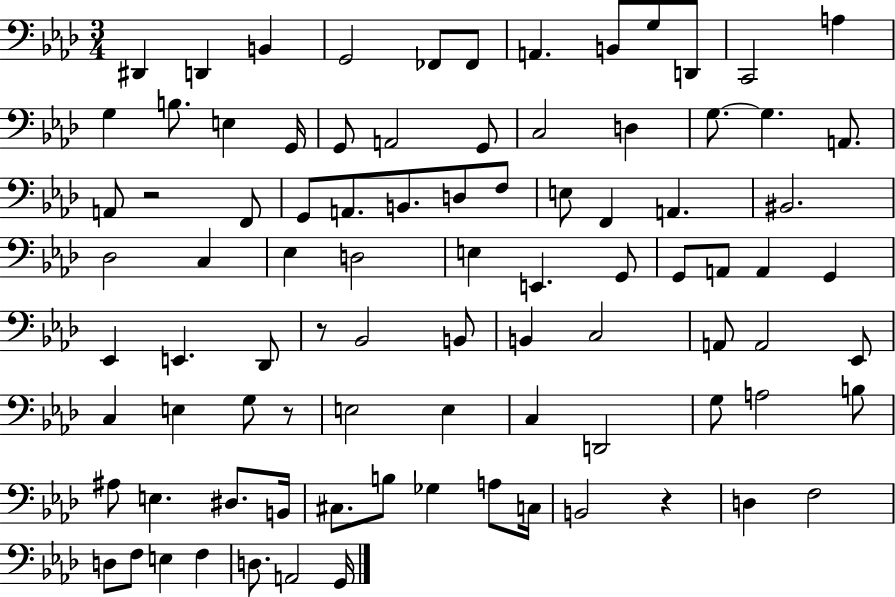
D#2/q D2/q B2/q G2/h Fb2/e Fb2/e A2/q. B2/e G3/e D2/e C2/h A3/q G3/q B3/e. E3/q G2/s G2/e A2/h G2/e C3/h D3/q G3/e. G3/q. A2/e. A2/e R/h F2/e G2/e A2/e. B2/e. D3/e F3/e E3/e F2/q A2/q. B#2/h. Db3/h C3/q Eb3/q D3/h E3/q E2/q. G2/e G2/e A2/e A2/q G2/q Eb2/q E2/q. Db2/e R/e Bb2/h B2/e B2/q C3/h A2/e A2/h Eb2/e C3/q E3/q G3/e R/e E3/h E3/q C3/q D2/h G3/e A3/h B3/e A#3/e E3/q. D#3/e. B2/s C#3/e. B3/e Gb3/q A3/e C3/s B2/h R/q D3/q F3/h D3/e F3/e E3/q F3/q D3/e. A2/h G2/s